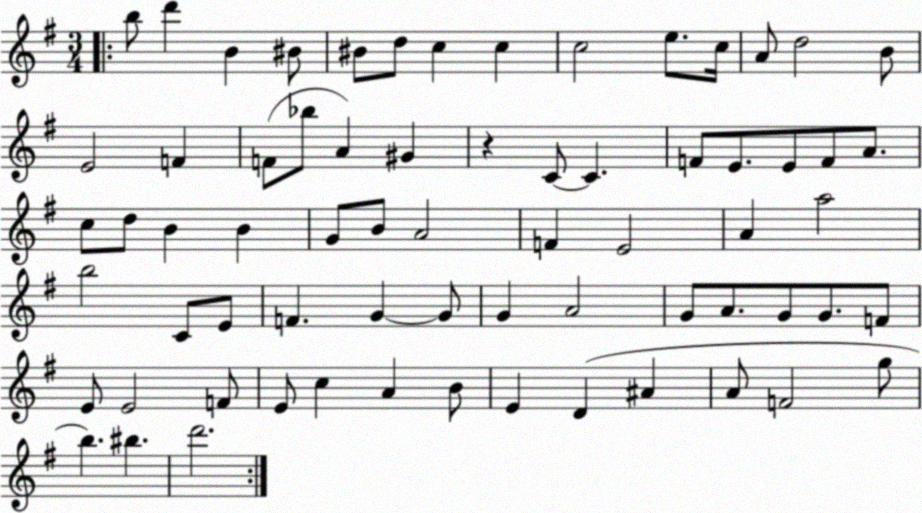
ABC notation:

X:1
T:
M:3/4
L:1/8
K:G
|: b d'2 B2 ^B | ^B d c2 c2 | c4 e3/2 c/2 | A d4 B |
E4 =F2 | (=F _b A2) ^G2 | z2 C- C3 | =F E3/2 E =F A3/2 |
c d B2 B2 | G B A4 | =F2 E4 | A2 a4 |
b4 C E | =F3 G2- G | G2 A4 | G A3/2 G G3/2 =F |
E E4 =F | E c2 A2 B | E2 (D2 ^A2 | A =F4 g |
b3) ^b3 | d'6 :|